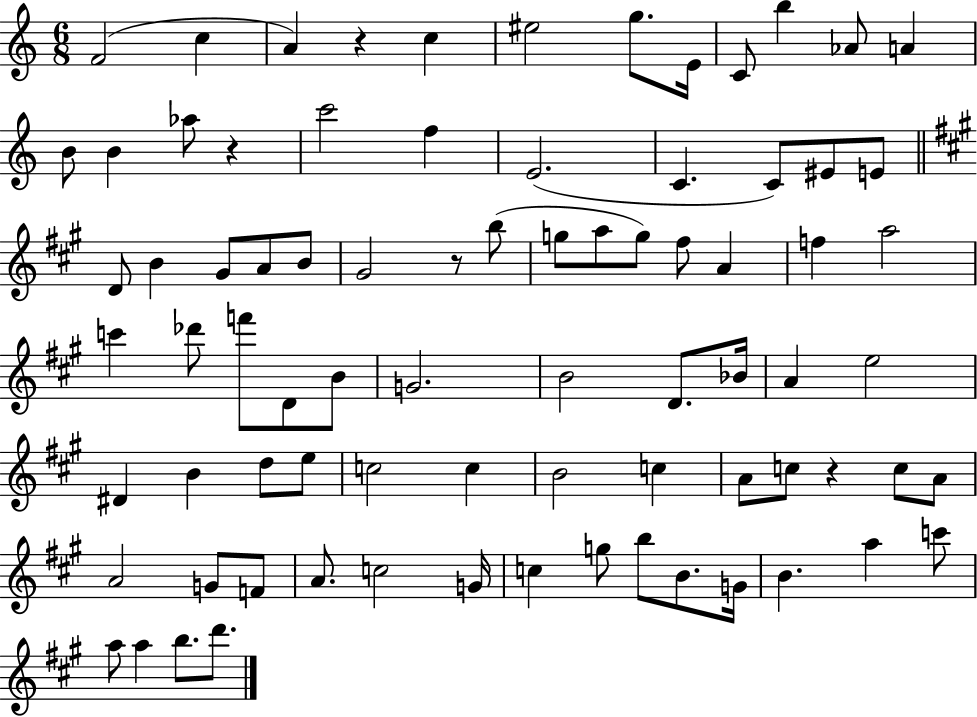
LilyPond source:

{
  \clef treble
  \numericTimeSignature
  \time 6/8
  \key c \major
  f'2( c''4 | a'4) r4 c''4 | eis''2 g''8. e'16 | c'8 b''4 aes'8 a'4 | \break b'8 b'4 aes''8 r4 | c'''2 f''4 | e'2.( | c'4. c'8) eis'8 e'8 | \break \bar "||" \break \key a \major d'8 b'4 gis'8 a'8 b'8 | gis'2 r8 b''8( | g''8 a''8 g''8) fis''8 a'4 | f''4 a''2 | \break c'''4 des'''8 f'''8 d'8 b'8 | g'2. | b'2 d'8. bes'16 | a'4 e''2 | \break dis'4 b'4 d''8 e''8 | c''2 c''4 | b'2 c''4 | a'8 c''8 r4 c''8 a'8 | \break a'2 g'8 f'8 | a'8. c''2 g'16 | c''4 g''8 b''8 b'8. g'16 | b'4. a''4 c'''8 | \break a''8 a''4 b''8. d'''8. | \bar "|."
}